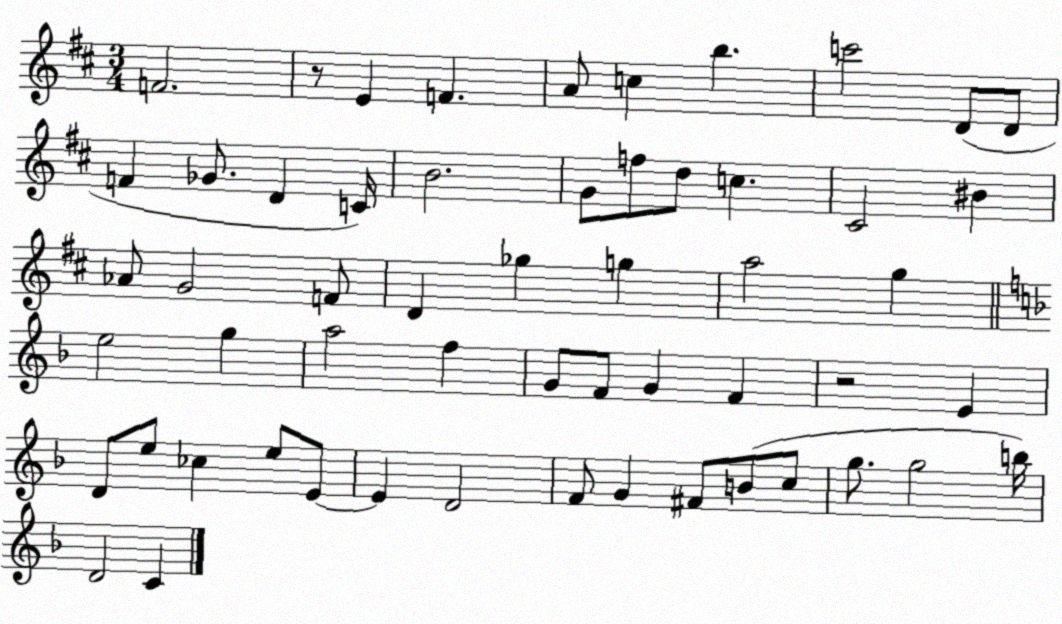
X:1
T:
M:3/4
L:1/8
K:D
=F6 | z E2 =F3 | A =c2 b3 | =c'4 (D D |
=F2 _G3/2 D2 =C/2) | B6 | G =f d =c3 | C4 ^B2 |
_A G4 =F | D2 _g2 =g2 | a4 g2 ||
K:F
e4 g2 | a4 f2 | G F G2 F2 | z4 E2 |
D e _c2 e E- | E2 D4 | F G2 ^F (=B c | g3/2 g4 =b/2) |
D4 C2 |]